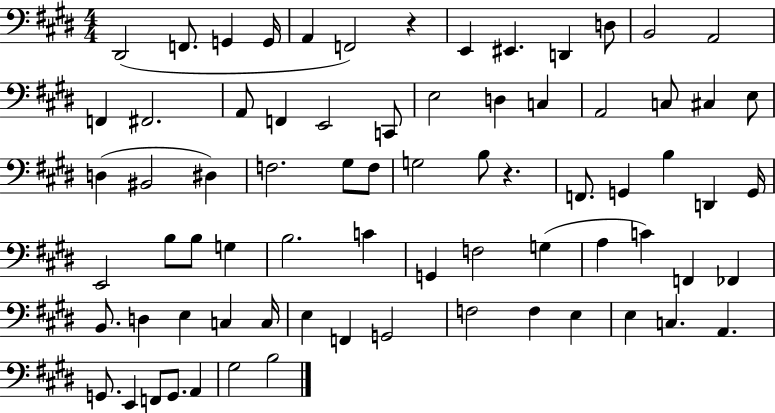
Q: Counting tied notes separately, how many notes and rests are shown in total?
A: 74